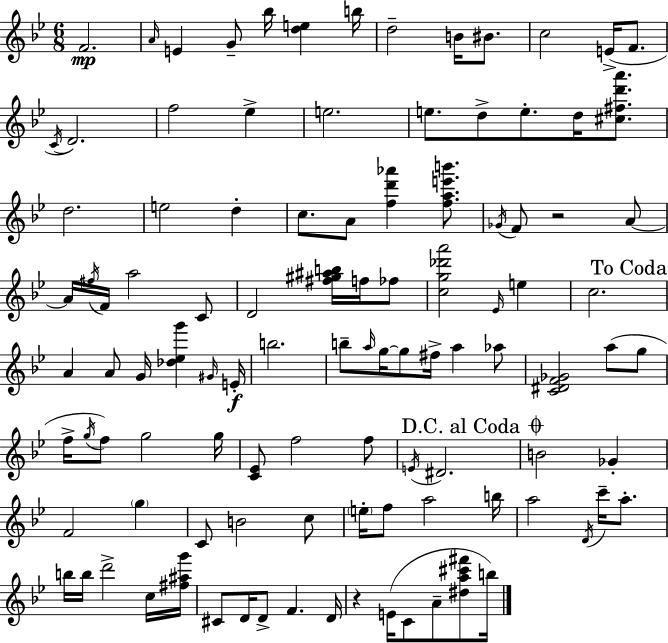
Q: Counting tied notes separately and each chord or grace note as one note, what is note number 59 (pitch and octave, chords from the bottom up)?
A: A5